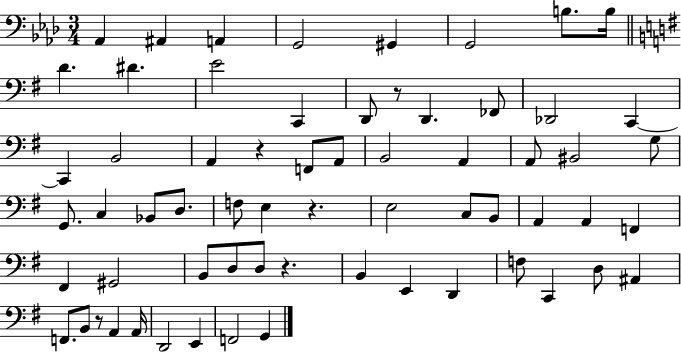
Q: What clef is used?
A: bass